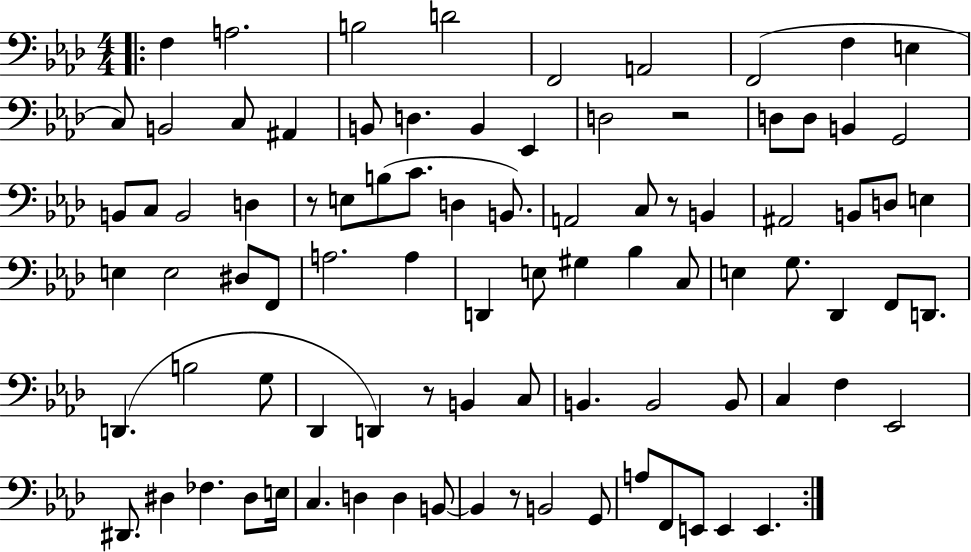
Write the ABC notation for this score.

X:1
T:
M:4/4
L:1/8
K:Ab clef=bass
|: F,2 =A,6 | =B,4 =D4 | F,,4 =A,,4 | (F,,4 F,2 =E,2 |
C,) =B,,4 C, ^A,,2 | =B,, =D,3 =B,,2 E,,2 | =D,4 z4 | =D, =D, =B,,2 G,,4 |
=B,, C, =B,,4 =D,2 | z =E, (=B, C3/2 =D,2 =B,,3/2) | =A,,4 C, z =B,,2 | ^A,,4 =B,, =D, =E,2 |
=E,2 =E,4 ^D, F,, | =A,6 =A,2 | =D,,2 =E, ^G,2 B,2 C, | =E,2 G,3/2 D,,2 F,, =D,,3/2 |
(=D,,3 =B,4 G, | D,,2 =D,,2) z =B,,2 C, | =B,,3 =B,,4 =B,, | C,2 F,2 E,,4 |
^D,,3/2 ^D,2 _F,3 ^D, =E,/2 | C,3 =D,2 =D,2 =B,,- | =B,,2 z =B,,4 G,, | =A, F,, =E,, =E,,2 =E,,3 :|